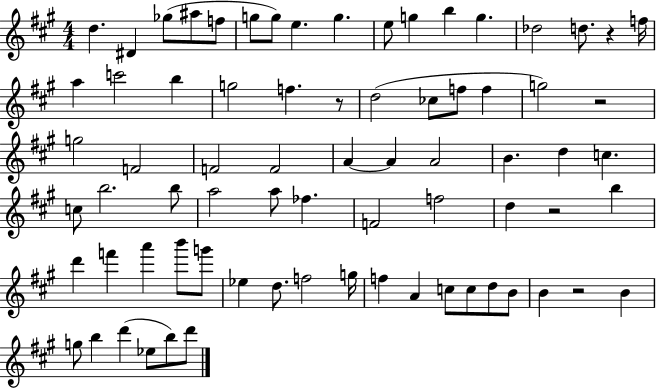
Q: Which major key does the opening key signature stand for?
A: A major